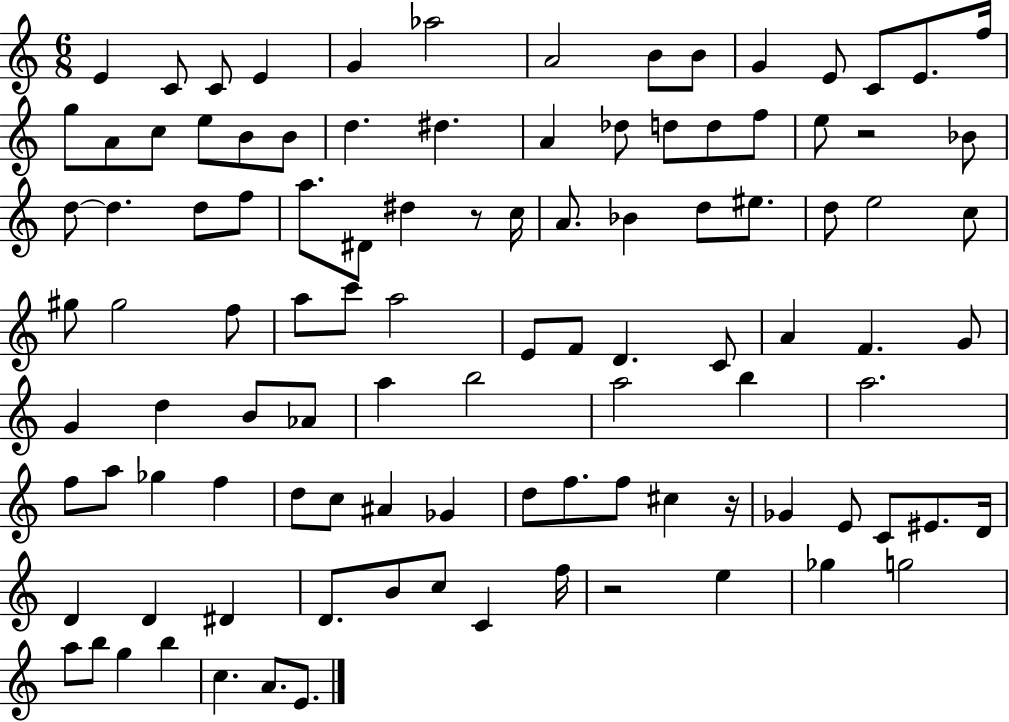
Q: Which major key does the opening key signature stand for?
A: C major